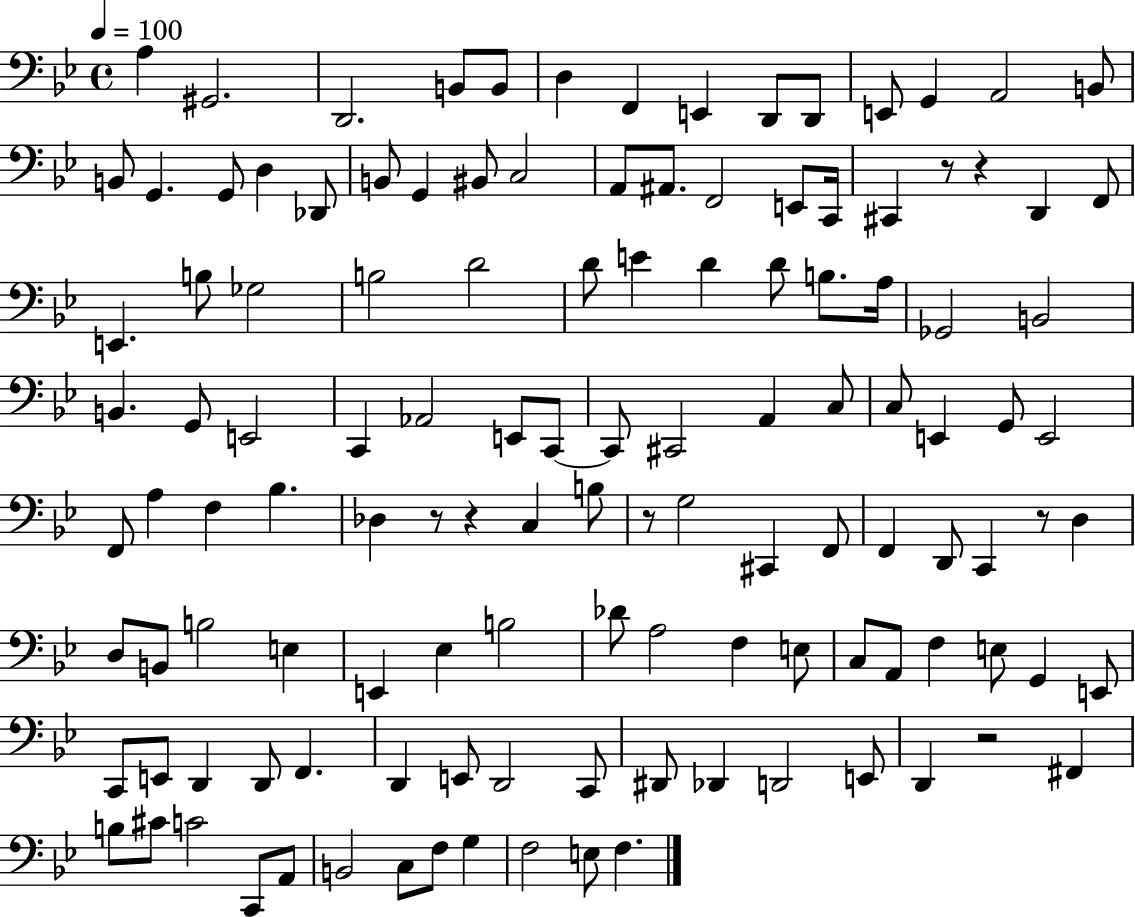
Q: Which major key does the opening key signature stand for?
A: Bb major